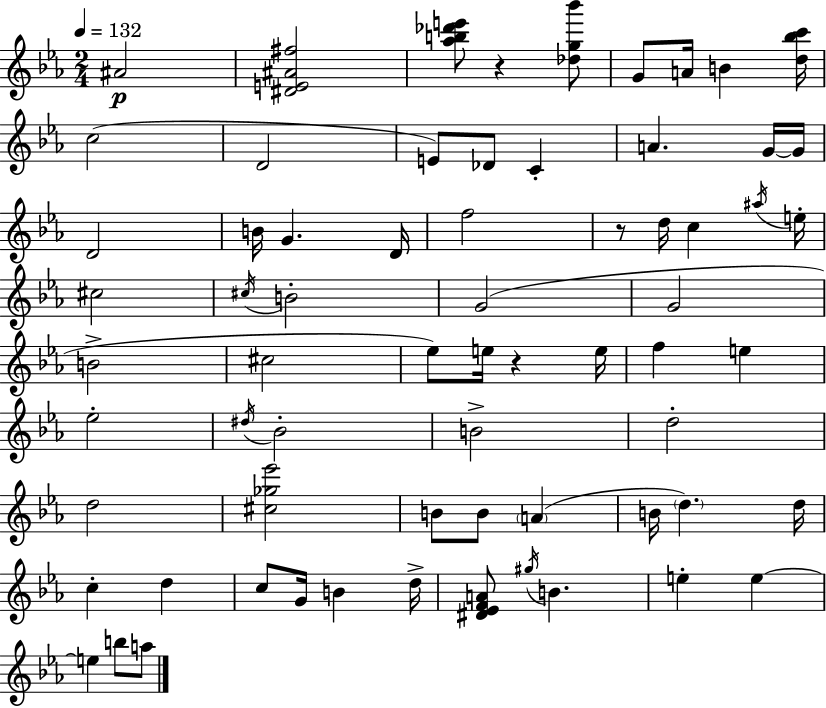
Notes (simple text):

A#4/h [D#4,E4,A#4,F#5]/h [Ab5,B5,Db6,E6]/e R/q [Db5,G5,Bb6]/e G4/e A4/s B4/q [D5,Bb5,C6]/s C5/h D4/h E4/e Db4/e C4/q A4/q. G4/s G4/s D4/h B4/s G4/q. D4/s F5/h R/e D5/s C5/q {A#5/s} E5/s C#5/h {C#5/s} B4/h G4/h G4/h B4/h C#5/h Eb5/e E5/s R/q E5/s F5/q E5/q Eb5/h {D#5/s} Bb4/h B4/h D5/h D5/h [C#5,Gb5,Eb6]/h B4/e B4/e A4/q B4/s D5/q. D5/s C5/q D5/q C5/e G4/s B4/q D5/s [D#4,Eb4,F4,A4]/e {G#5/s} B4/q. E5/q E5/q E5/q B5/e A5/e